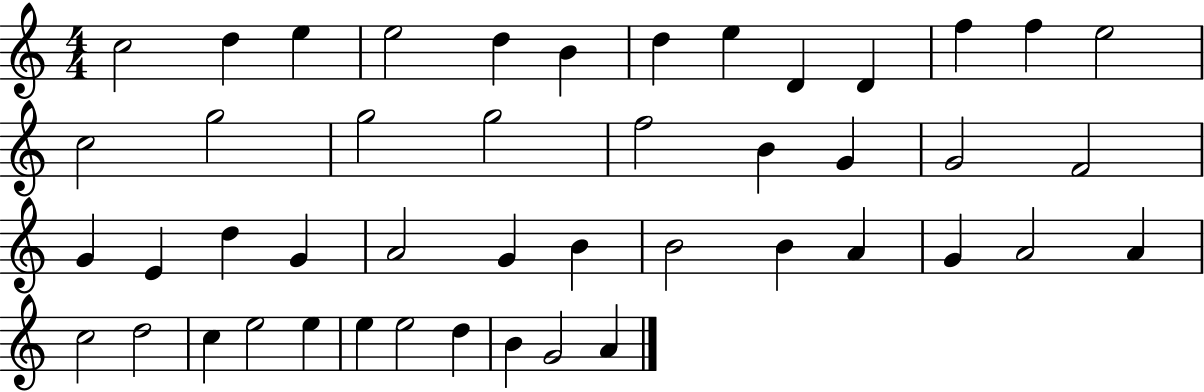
C5/h D5/q E5/q E5/h D5/q B4/q D5/q E5/q D4/q D4/q F5/q F5/q E5/h C5/h G5/h G5/h G5/h F5/h B4/q G4/q G4/h F4/h G4/q E4/q D5/q G4/q A4/h G4/q B4/q B4/h B4/q A4/q G4/q A4/h A4/q C5/h D5/h C5/q E5/h E5/q E5/q E5/h D5/q B4/q G4/h A4/q